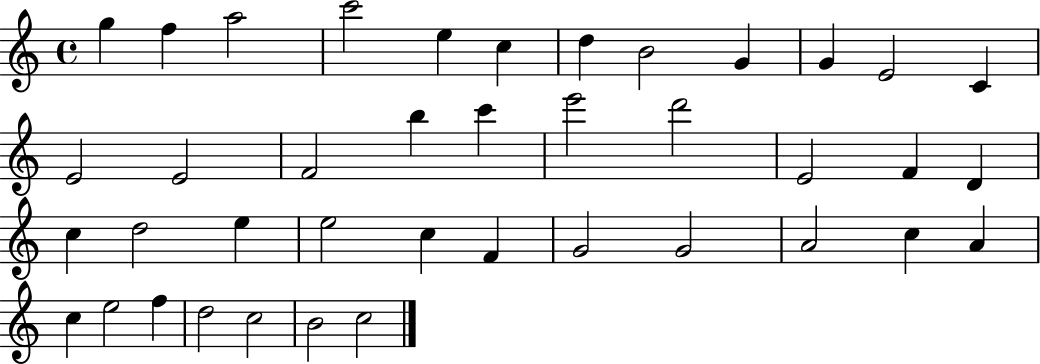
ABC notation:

X:1
T:
M:C
L:1/8
K:C
g2 f2 a4 | c'4 e2 c2 | d2 B4 G2 | G2 E4 C2 |
E4 E4 | F4 b2 c'2 | e'4 d'4 | E4 F2 D2 |
c2 d4 e2 | e4 c2 F2 | G4 G4 | A4 c2 A2 |
c2 e4 f2 | d4 c4 | B4 c4 |]